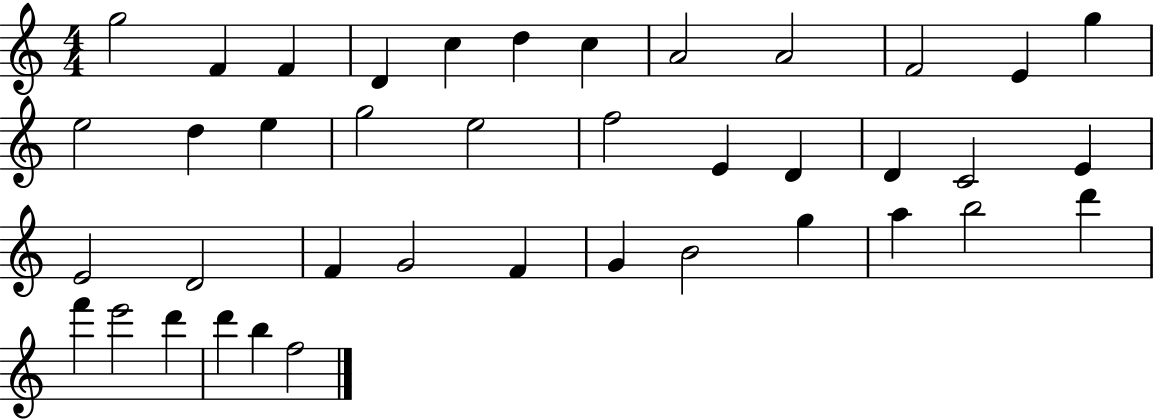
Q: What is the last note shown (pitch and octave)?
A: F5